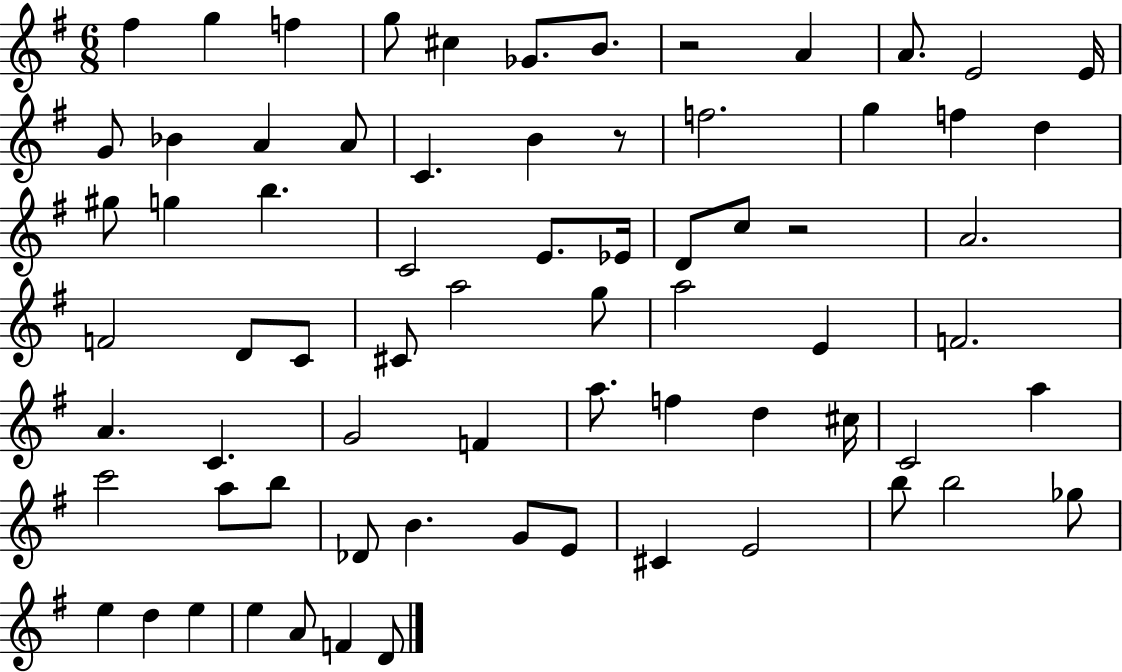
{
  \clef treble
  \numericTimeSignature
  \time 6/8
  \key g \major
  fis''4 g''4 f''4 | g''8 cis''4 ges'8. b'8. | r2 a'4 | a'8. e'2 e'16 | \break g'8 bes'4 a'4 a'8 | c'4. b'4 r8 | f''2. | g''4 f''4 d''4 | \break gis''8 g''4 b''4. | c'2 e'8. ees'16 | d'8 c''8 r2 | a'2. | \break f'2 d'8 c'8 | cis'8 a''2 g''8 | a''2 e'4 | f'2. | \break a'4. c'4. | g'2 f'4 | a''8. f''4 d''4 cis''16 | c'2 a''4 | \break c'''2 a''8 b''8 | des'8 b'4. g'8 e'8 | cis'4 e'2 | b''8 b''2 ges''8 | \break e''4 d''4 e''4 | e''4 a'8 f'4 d'8 | \bar "|."
}